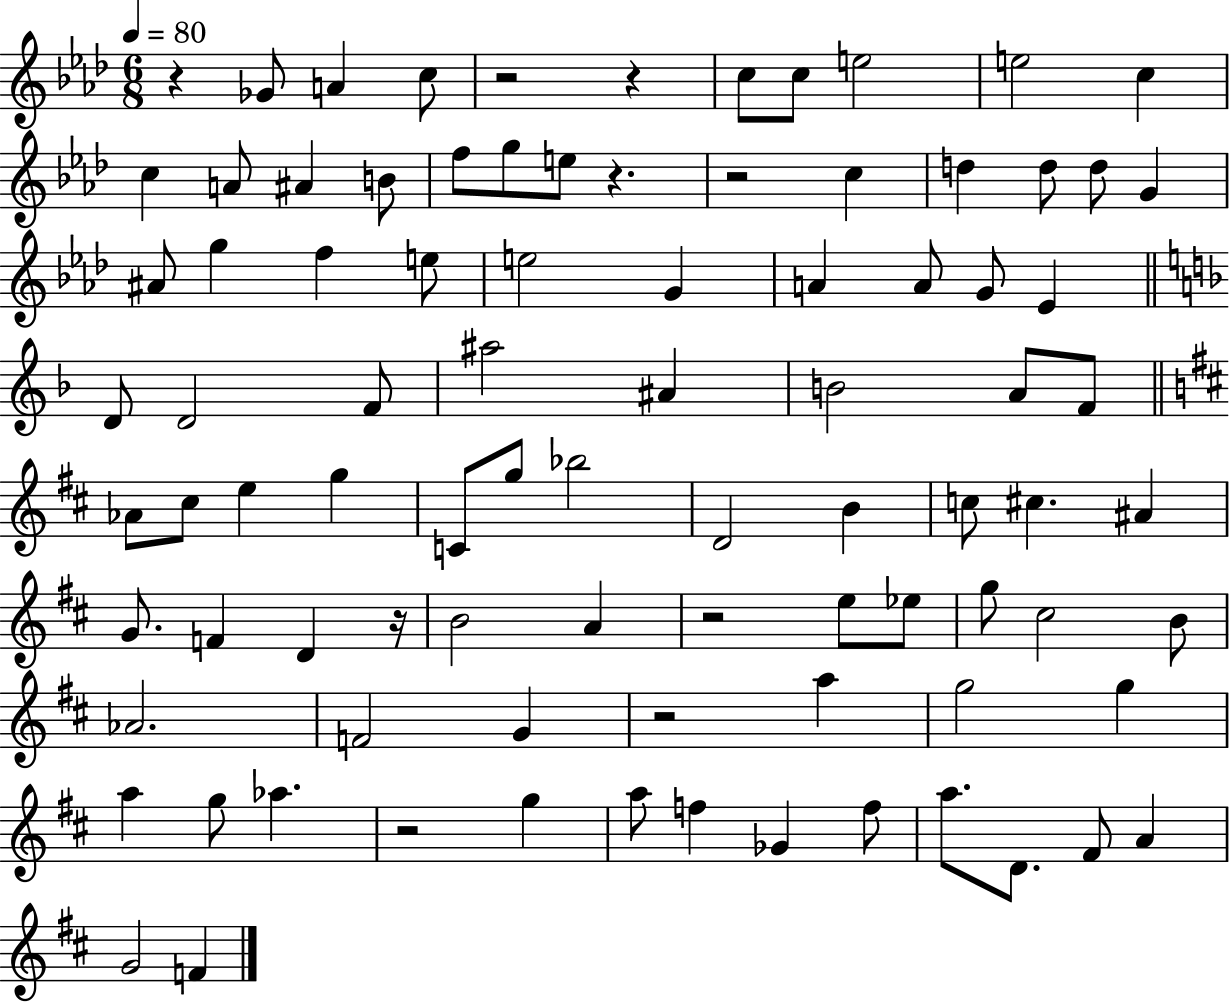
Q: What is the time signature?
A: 6/8